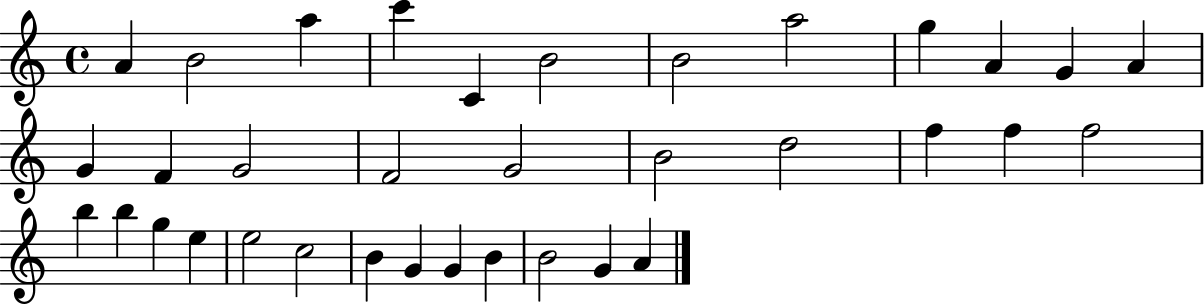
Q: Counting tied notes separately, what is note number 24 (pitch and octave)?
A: B5